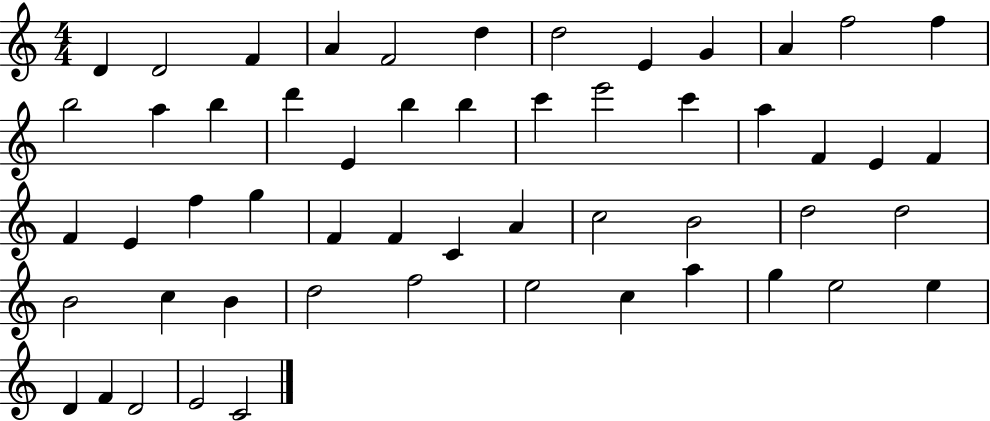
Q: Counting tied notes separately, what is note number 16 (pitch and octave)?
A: D6